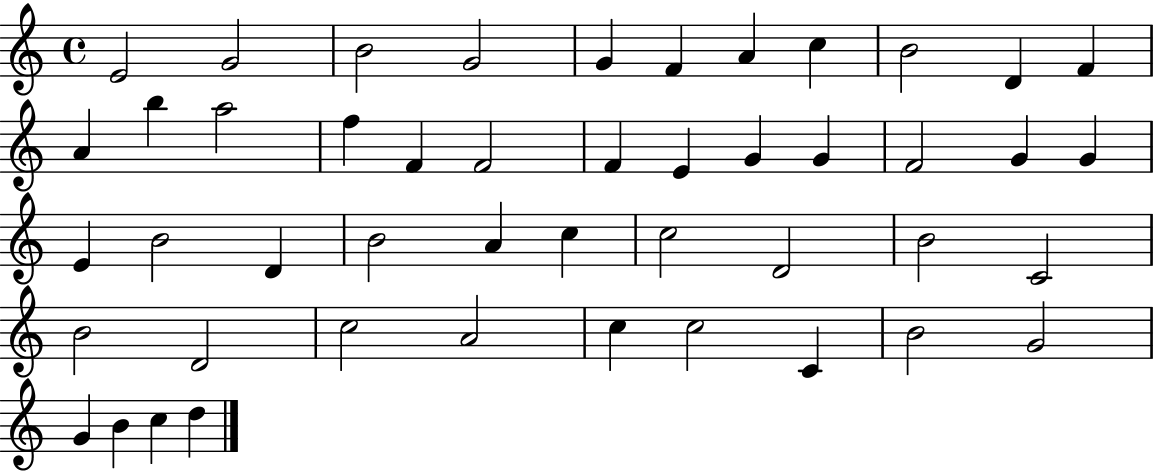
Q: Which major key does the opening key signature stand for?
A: C major